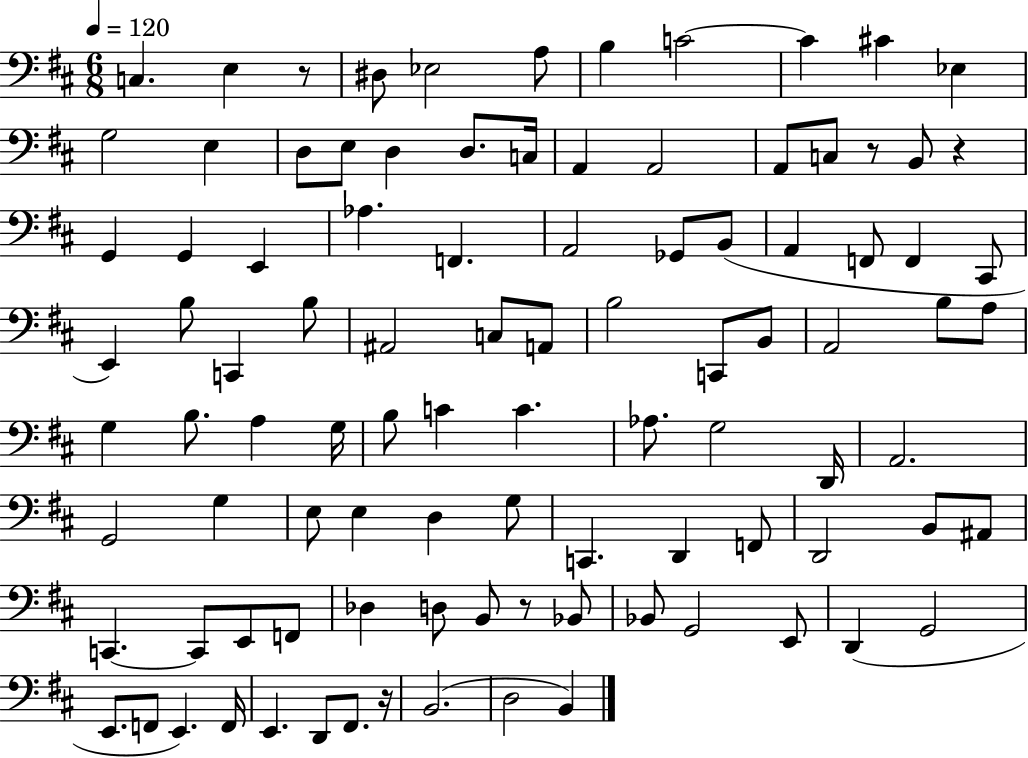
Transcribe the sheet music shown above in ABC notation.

X:1
T:
M:6/8
L:1/8
Q:1/4=120
K:D clef=bass
=C,3 E,2 z | ^D, _E,4 A, | B,2 =C4- | =C2 ^C2 _E,2 |
G,4 E,2 | D, E, D,2 D,3/2 =C,/2 | A,,2 A,,4 | A,, =C, z B,, z2 |
G,,2 G,,2 E,,2 | _A,3 =F,,3 | A,,4 _G,, (B,, | A,,2 =F,, =F,,2 C,, |
E,,2) B, =C,,2 B, | ^A,,4 =C, =A,, | B,4 =C,, B,, | A,,4 B, A, |
G,2 B,3/2 A,2 G,/2 | B, =C2 =C3 | _A,3/2 G,4 D,,/2 | A,,6 |
G,,4 G,2 | E, E,2 D,2 G, | =C,,3 D,,2 =F,, | D,,4 B,, ^A,, |
=C,,3- =C,, E,, =F,, | _D,2 =D, B,, z _B,, | _B,, G,,4 E,, | (D,,2 G,,4 |
E,,3/2 =F,, E,,3) =F,,/2 | E,,3 D,, F,,3/2 z/2 | (B,,6 | D,4 B,,2) |]